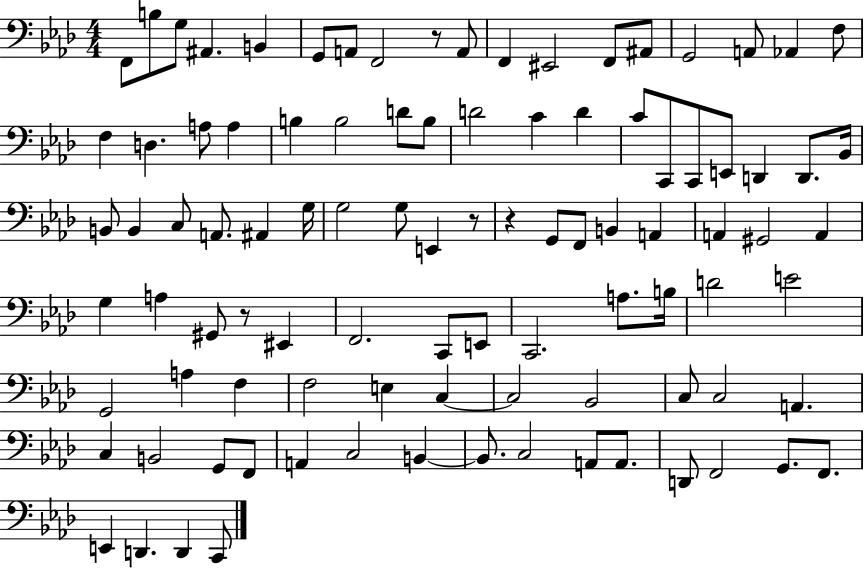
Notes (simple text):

F2/e B3/e G3/e A#2/q. B2/q G2/e A2/e F2/h R/e A2/e F2/q E#2/h F2/e A#2/e G2/h A2/e Ab2/q F3/e F3/q D3/q. A3/e A3/q B3/q B3/h D4/e B3/e D4/h C4/q D4/q C4/e C2/e C2/e E2/e D2/q D2/e. Bb2/s B2/e B2/q C3/e A2/e. A#2/q G3/s G3/h G3/e E2/q R/e R/q G2/e F2/e B2/q A2/q A2/q G#2/h A2/q G3/q A3/q G#2/e R/e E#2/q F2/h. C2/e E2/e C2/h. A3/e. B3/s D4/h E4/h G2/h A3/q F3/q F3/h E3/q C3/q C3/h Bb2/h C3/e C3/h A2/q. C3/q B2/h G2/e F2/e A2/q C3/h B2/q B2/e. C3/h A2/e A2/e. D2/e F2/h G2/e. F2/e. E2/q D2/q. D2/q C2/e